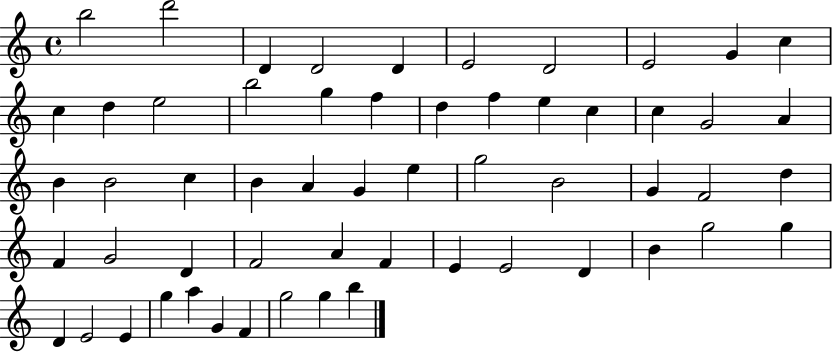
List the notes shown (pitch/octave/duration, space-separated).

B5/h D6/h D4/q D4/h D4/q E4/h D4/h E4/h G4/q C5/q C5/q D5/q E5/h B5/h G5/q F5/q D5/q F5/q E5/q C5/q C5/q G4/h A4/q B4/q B4/h C5/q B4/q A4/q G4/q E5/q G5/h B4/h G4/q F4/h D5/q F4/q G4/h D4/q F4/h A4/q F4/q E4/q E4/h D4/q B4/q G5/h G5/q D4/q E4/h E4/q G5/q A5/q G4/q F4/q G5/h G5/q B5/q